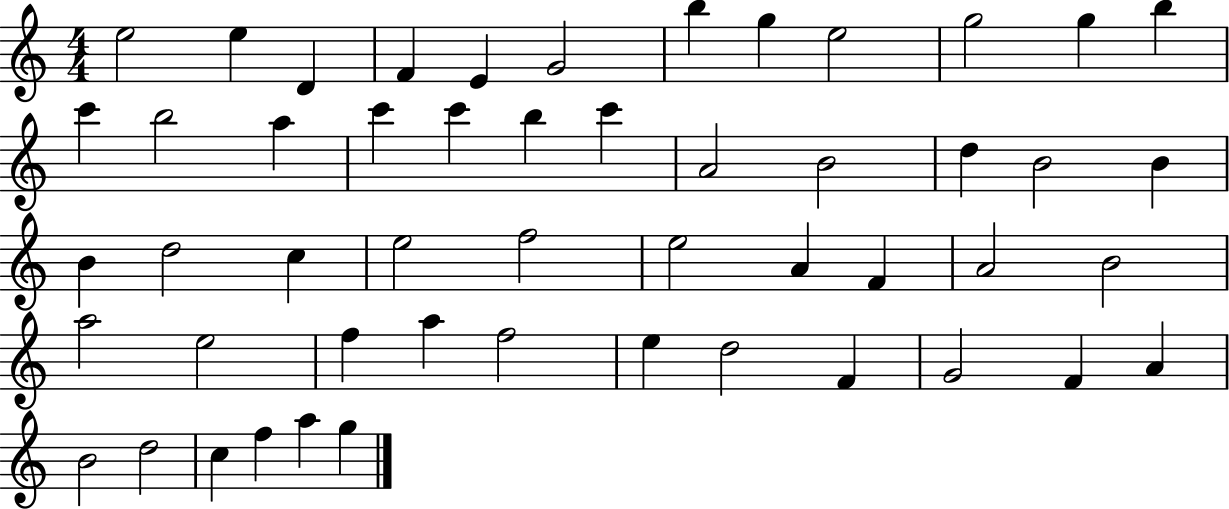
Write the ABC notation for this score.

X:1
T:
M:4/4
L:1/8
K:C
e4 e2 D2 | F2 E2 G4 | b2 g2 e4 | g4 g2 b2 |
c'2 b4 a2 | c'2 c'2 b2 c'2 | A4 B4 | d2 B4 B2 |
B2 d4 c2 | e4 f4 | e4 A2 F2 | A4 B4 |
a4 e4 | f2 a2 f4 | e2 d4 F2 | G4 F2 A2 |
B4 d4 | c2 f2 a2 g2 |]